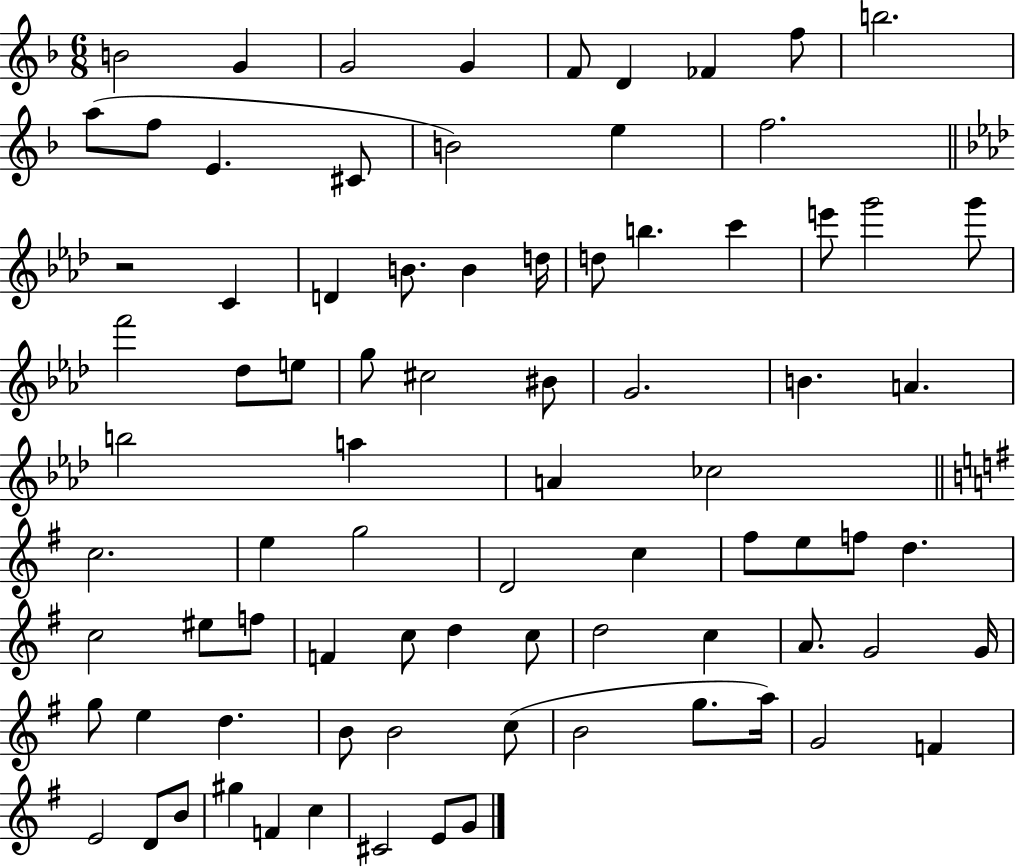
{
  \clef treble
  \numericTimeSignature
  \time 6/8
  \key f \major
  b'2 g'4 | g'2 g'4 | f'8 d'4 fes'4 f''8 | b''2. | \break a''8( f''8 e'4. cis'8 | b'2) e''4 | f''2. | \bar "||" \break \key f \minor r2 c'4 | d'4 b'8. b'4 d''16 | d''8 b''4. c'''4 | e'''8 g'''2 g'''8 | \break f'''2 des''8 e''8 | g''8 cis''2 bis'8 | g'2. | b'4. a'4. | \break b''2 a''4 | a'4 ces''2 | \bar "||" \break \key e \minor c''2. | e''4 g''2 | d'2 c''4 | fis''8 e''8 f''8 d''4. | \break c''2 eis''8 f''8 | f'4 c''8 d''4 c''8 | d''2 c''4 | a'8. g'2 g'16 | \break g''8 e''4 d''4. | b'8 b'2 c''8( | b'2 g''8. a''16) | g'2 f'4 | \break e'2 d'8 b'8 | gis''4 f'4 c''4 | cis'2 e'8 g'8 | \bar "|."
}